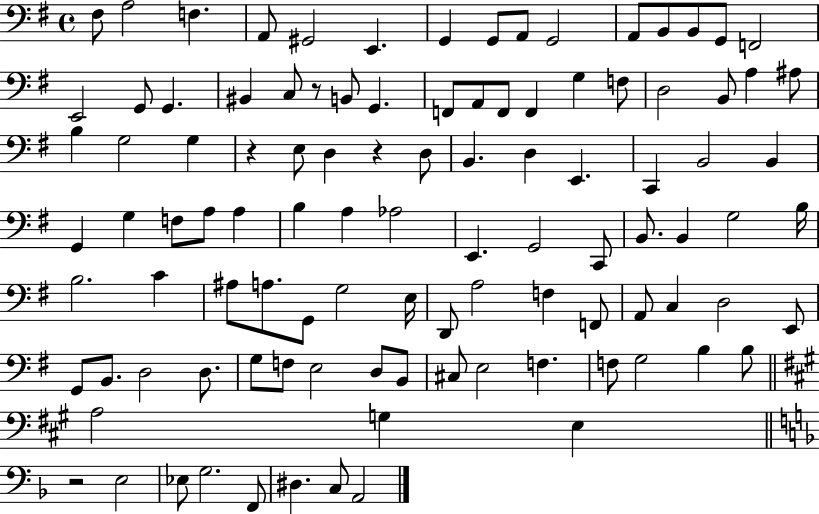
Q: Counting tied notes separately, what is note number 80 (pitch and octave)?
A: F3